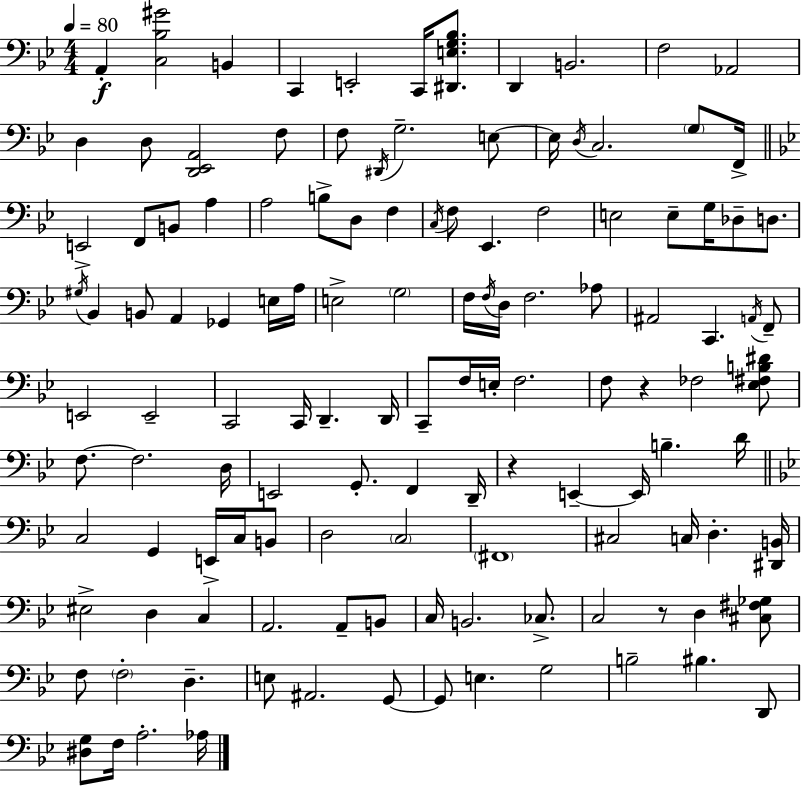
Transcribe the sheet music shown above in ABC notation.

X:1
T:
M:4/4
L:1/8
Q:1/4=80
K:Bb clef=bass
!f!.A,,2 [C,B,^G]4 =B,,2 | C,,2 .=E,,4 C,,/2 [^D,,=E,G,B,]3/2 | D,,2 =B,,6 | F,4 _A,,4 |
D,2 D, [D,,E,,A,,]4 F, | F, {/^D,,/2} !tenuto!G,6 =E,- | =E,/2 {/D,/2} C,6 G, !accent!F,,/2 ||
K:Gm clef=bass
!accent!=E,,4 F,, =B,, A,2 | A,4 !accent!=B, D, F,2 | {/C,/2} F, E,,3 F,4 | =E,4 !tenuto!=E, G,/2 !tenuto!_D, =D,3/2 |
{/^G,/2} B,,2 =B,, A,,2 _G,,2 =E,/2 A,/2 | !accent!=E,4 G,4 | F,/2 {/F,/2} D,/2 F,6 _A, | ^A,,4 C,,3 {/=A,,/2} !tenuto!F,, |
=E,,4 !tenuto!=E,,4 | C,,4 C,,/2 !tenuto!D,,3 D,,/2 | !tenuto!C,, F,/2 .=E,/2 F,6 | F, z2 _F,4 [E,^F,=B,^D] |
F,3/2- F,6 D,/2 | =E,,4 .G,,3/2 F,,2 !tenuto!D,,/2 | z2 !tenuto!=E,,2- =E,,/2 !tenuto!=B,3 D/2 ||
K:Gm clef=bass
C,4 G,,2 !accent!=E,,/2 C,/2 =B,, | D,4 C,4 | ^F,,8 | ^C,4 =C,/2 .D,3 [^D,,=B,,]/2 |
!accent!^E,4 D,2 C,2 | A,,6 !tenuto!A,, =B,, | C,/2 =B,,6 !accent!_C,3/2 | C,4 z D,2 [^C,^F,_G,] |
F, .F,4 !tenuto!D,3 | =E, ^A,,6 G,,- | G,, =E,3 G,4 | !tenuto!=B,4 ^B,3 D,, |
[^D,G,] F,/2 .A,6 _A,/2 |]